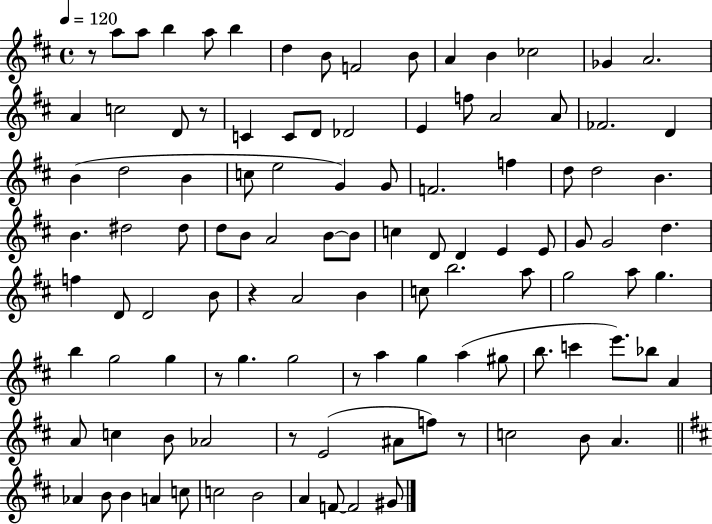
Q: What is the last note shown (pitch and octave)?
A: G#4